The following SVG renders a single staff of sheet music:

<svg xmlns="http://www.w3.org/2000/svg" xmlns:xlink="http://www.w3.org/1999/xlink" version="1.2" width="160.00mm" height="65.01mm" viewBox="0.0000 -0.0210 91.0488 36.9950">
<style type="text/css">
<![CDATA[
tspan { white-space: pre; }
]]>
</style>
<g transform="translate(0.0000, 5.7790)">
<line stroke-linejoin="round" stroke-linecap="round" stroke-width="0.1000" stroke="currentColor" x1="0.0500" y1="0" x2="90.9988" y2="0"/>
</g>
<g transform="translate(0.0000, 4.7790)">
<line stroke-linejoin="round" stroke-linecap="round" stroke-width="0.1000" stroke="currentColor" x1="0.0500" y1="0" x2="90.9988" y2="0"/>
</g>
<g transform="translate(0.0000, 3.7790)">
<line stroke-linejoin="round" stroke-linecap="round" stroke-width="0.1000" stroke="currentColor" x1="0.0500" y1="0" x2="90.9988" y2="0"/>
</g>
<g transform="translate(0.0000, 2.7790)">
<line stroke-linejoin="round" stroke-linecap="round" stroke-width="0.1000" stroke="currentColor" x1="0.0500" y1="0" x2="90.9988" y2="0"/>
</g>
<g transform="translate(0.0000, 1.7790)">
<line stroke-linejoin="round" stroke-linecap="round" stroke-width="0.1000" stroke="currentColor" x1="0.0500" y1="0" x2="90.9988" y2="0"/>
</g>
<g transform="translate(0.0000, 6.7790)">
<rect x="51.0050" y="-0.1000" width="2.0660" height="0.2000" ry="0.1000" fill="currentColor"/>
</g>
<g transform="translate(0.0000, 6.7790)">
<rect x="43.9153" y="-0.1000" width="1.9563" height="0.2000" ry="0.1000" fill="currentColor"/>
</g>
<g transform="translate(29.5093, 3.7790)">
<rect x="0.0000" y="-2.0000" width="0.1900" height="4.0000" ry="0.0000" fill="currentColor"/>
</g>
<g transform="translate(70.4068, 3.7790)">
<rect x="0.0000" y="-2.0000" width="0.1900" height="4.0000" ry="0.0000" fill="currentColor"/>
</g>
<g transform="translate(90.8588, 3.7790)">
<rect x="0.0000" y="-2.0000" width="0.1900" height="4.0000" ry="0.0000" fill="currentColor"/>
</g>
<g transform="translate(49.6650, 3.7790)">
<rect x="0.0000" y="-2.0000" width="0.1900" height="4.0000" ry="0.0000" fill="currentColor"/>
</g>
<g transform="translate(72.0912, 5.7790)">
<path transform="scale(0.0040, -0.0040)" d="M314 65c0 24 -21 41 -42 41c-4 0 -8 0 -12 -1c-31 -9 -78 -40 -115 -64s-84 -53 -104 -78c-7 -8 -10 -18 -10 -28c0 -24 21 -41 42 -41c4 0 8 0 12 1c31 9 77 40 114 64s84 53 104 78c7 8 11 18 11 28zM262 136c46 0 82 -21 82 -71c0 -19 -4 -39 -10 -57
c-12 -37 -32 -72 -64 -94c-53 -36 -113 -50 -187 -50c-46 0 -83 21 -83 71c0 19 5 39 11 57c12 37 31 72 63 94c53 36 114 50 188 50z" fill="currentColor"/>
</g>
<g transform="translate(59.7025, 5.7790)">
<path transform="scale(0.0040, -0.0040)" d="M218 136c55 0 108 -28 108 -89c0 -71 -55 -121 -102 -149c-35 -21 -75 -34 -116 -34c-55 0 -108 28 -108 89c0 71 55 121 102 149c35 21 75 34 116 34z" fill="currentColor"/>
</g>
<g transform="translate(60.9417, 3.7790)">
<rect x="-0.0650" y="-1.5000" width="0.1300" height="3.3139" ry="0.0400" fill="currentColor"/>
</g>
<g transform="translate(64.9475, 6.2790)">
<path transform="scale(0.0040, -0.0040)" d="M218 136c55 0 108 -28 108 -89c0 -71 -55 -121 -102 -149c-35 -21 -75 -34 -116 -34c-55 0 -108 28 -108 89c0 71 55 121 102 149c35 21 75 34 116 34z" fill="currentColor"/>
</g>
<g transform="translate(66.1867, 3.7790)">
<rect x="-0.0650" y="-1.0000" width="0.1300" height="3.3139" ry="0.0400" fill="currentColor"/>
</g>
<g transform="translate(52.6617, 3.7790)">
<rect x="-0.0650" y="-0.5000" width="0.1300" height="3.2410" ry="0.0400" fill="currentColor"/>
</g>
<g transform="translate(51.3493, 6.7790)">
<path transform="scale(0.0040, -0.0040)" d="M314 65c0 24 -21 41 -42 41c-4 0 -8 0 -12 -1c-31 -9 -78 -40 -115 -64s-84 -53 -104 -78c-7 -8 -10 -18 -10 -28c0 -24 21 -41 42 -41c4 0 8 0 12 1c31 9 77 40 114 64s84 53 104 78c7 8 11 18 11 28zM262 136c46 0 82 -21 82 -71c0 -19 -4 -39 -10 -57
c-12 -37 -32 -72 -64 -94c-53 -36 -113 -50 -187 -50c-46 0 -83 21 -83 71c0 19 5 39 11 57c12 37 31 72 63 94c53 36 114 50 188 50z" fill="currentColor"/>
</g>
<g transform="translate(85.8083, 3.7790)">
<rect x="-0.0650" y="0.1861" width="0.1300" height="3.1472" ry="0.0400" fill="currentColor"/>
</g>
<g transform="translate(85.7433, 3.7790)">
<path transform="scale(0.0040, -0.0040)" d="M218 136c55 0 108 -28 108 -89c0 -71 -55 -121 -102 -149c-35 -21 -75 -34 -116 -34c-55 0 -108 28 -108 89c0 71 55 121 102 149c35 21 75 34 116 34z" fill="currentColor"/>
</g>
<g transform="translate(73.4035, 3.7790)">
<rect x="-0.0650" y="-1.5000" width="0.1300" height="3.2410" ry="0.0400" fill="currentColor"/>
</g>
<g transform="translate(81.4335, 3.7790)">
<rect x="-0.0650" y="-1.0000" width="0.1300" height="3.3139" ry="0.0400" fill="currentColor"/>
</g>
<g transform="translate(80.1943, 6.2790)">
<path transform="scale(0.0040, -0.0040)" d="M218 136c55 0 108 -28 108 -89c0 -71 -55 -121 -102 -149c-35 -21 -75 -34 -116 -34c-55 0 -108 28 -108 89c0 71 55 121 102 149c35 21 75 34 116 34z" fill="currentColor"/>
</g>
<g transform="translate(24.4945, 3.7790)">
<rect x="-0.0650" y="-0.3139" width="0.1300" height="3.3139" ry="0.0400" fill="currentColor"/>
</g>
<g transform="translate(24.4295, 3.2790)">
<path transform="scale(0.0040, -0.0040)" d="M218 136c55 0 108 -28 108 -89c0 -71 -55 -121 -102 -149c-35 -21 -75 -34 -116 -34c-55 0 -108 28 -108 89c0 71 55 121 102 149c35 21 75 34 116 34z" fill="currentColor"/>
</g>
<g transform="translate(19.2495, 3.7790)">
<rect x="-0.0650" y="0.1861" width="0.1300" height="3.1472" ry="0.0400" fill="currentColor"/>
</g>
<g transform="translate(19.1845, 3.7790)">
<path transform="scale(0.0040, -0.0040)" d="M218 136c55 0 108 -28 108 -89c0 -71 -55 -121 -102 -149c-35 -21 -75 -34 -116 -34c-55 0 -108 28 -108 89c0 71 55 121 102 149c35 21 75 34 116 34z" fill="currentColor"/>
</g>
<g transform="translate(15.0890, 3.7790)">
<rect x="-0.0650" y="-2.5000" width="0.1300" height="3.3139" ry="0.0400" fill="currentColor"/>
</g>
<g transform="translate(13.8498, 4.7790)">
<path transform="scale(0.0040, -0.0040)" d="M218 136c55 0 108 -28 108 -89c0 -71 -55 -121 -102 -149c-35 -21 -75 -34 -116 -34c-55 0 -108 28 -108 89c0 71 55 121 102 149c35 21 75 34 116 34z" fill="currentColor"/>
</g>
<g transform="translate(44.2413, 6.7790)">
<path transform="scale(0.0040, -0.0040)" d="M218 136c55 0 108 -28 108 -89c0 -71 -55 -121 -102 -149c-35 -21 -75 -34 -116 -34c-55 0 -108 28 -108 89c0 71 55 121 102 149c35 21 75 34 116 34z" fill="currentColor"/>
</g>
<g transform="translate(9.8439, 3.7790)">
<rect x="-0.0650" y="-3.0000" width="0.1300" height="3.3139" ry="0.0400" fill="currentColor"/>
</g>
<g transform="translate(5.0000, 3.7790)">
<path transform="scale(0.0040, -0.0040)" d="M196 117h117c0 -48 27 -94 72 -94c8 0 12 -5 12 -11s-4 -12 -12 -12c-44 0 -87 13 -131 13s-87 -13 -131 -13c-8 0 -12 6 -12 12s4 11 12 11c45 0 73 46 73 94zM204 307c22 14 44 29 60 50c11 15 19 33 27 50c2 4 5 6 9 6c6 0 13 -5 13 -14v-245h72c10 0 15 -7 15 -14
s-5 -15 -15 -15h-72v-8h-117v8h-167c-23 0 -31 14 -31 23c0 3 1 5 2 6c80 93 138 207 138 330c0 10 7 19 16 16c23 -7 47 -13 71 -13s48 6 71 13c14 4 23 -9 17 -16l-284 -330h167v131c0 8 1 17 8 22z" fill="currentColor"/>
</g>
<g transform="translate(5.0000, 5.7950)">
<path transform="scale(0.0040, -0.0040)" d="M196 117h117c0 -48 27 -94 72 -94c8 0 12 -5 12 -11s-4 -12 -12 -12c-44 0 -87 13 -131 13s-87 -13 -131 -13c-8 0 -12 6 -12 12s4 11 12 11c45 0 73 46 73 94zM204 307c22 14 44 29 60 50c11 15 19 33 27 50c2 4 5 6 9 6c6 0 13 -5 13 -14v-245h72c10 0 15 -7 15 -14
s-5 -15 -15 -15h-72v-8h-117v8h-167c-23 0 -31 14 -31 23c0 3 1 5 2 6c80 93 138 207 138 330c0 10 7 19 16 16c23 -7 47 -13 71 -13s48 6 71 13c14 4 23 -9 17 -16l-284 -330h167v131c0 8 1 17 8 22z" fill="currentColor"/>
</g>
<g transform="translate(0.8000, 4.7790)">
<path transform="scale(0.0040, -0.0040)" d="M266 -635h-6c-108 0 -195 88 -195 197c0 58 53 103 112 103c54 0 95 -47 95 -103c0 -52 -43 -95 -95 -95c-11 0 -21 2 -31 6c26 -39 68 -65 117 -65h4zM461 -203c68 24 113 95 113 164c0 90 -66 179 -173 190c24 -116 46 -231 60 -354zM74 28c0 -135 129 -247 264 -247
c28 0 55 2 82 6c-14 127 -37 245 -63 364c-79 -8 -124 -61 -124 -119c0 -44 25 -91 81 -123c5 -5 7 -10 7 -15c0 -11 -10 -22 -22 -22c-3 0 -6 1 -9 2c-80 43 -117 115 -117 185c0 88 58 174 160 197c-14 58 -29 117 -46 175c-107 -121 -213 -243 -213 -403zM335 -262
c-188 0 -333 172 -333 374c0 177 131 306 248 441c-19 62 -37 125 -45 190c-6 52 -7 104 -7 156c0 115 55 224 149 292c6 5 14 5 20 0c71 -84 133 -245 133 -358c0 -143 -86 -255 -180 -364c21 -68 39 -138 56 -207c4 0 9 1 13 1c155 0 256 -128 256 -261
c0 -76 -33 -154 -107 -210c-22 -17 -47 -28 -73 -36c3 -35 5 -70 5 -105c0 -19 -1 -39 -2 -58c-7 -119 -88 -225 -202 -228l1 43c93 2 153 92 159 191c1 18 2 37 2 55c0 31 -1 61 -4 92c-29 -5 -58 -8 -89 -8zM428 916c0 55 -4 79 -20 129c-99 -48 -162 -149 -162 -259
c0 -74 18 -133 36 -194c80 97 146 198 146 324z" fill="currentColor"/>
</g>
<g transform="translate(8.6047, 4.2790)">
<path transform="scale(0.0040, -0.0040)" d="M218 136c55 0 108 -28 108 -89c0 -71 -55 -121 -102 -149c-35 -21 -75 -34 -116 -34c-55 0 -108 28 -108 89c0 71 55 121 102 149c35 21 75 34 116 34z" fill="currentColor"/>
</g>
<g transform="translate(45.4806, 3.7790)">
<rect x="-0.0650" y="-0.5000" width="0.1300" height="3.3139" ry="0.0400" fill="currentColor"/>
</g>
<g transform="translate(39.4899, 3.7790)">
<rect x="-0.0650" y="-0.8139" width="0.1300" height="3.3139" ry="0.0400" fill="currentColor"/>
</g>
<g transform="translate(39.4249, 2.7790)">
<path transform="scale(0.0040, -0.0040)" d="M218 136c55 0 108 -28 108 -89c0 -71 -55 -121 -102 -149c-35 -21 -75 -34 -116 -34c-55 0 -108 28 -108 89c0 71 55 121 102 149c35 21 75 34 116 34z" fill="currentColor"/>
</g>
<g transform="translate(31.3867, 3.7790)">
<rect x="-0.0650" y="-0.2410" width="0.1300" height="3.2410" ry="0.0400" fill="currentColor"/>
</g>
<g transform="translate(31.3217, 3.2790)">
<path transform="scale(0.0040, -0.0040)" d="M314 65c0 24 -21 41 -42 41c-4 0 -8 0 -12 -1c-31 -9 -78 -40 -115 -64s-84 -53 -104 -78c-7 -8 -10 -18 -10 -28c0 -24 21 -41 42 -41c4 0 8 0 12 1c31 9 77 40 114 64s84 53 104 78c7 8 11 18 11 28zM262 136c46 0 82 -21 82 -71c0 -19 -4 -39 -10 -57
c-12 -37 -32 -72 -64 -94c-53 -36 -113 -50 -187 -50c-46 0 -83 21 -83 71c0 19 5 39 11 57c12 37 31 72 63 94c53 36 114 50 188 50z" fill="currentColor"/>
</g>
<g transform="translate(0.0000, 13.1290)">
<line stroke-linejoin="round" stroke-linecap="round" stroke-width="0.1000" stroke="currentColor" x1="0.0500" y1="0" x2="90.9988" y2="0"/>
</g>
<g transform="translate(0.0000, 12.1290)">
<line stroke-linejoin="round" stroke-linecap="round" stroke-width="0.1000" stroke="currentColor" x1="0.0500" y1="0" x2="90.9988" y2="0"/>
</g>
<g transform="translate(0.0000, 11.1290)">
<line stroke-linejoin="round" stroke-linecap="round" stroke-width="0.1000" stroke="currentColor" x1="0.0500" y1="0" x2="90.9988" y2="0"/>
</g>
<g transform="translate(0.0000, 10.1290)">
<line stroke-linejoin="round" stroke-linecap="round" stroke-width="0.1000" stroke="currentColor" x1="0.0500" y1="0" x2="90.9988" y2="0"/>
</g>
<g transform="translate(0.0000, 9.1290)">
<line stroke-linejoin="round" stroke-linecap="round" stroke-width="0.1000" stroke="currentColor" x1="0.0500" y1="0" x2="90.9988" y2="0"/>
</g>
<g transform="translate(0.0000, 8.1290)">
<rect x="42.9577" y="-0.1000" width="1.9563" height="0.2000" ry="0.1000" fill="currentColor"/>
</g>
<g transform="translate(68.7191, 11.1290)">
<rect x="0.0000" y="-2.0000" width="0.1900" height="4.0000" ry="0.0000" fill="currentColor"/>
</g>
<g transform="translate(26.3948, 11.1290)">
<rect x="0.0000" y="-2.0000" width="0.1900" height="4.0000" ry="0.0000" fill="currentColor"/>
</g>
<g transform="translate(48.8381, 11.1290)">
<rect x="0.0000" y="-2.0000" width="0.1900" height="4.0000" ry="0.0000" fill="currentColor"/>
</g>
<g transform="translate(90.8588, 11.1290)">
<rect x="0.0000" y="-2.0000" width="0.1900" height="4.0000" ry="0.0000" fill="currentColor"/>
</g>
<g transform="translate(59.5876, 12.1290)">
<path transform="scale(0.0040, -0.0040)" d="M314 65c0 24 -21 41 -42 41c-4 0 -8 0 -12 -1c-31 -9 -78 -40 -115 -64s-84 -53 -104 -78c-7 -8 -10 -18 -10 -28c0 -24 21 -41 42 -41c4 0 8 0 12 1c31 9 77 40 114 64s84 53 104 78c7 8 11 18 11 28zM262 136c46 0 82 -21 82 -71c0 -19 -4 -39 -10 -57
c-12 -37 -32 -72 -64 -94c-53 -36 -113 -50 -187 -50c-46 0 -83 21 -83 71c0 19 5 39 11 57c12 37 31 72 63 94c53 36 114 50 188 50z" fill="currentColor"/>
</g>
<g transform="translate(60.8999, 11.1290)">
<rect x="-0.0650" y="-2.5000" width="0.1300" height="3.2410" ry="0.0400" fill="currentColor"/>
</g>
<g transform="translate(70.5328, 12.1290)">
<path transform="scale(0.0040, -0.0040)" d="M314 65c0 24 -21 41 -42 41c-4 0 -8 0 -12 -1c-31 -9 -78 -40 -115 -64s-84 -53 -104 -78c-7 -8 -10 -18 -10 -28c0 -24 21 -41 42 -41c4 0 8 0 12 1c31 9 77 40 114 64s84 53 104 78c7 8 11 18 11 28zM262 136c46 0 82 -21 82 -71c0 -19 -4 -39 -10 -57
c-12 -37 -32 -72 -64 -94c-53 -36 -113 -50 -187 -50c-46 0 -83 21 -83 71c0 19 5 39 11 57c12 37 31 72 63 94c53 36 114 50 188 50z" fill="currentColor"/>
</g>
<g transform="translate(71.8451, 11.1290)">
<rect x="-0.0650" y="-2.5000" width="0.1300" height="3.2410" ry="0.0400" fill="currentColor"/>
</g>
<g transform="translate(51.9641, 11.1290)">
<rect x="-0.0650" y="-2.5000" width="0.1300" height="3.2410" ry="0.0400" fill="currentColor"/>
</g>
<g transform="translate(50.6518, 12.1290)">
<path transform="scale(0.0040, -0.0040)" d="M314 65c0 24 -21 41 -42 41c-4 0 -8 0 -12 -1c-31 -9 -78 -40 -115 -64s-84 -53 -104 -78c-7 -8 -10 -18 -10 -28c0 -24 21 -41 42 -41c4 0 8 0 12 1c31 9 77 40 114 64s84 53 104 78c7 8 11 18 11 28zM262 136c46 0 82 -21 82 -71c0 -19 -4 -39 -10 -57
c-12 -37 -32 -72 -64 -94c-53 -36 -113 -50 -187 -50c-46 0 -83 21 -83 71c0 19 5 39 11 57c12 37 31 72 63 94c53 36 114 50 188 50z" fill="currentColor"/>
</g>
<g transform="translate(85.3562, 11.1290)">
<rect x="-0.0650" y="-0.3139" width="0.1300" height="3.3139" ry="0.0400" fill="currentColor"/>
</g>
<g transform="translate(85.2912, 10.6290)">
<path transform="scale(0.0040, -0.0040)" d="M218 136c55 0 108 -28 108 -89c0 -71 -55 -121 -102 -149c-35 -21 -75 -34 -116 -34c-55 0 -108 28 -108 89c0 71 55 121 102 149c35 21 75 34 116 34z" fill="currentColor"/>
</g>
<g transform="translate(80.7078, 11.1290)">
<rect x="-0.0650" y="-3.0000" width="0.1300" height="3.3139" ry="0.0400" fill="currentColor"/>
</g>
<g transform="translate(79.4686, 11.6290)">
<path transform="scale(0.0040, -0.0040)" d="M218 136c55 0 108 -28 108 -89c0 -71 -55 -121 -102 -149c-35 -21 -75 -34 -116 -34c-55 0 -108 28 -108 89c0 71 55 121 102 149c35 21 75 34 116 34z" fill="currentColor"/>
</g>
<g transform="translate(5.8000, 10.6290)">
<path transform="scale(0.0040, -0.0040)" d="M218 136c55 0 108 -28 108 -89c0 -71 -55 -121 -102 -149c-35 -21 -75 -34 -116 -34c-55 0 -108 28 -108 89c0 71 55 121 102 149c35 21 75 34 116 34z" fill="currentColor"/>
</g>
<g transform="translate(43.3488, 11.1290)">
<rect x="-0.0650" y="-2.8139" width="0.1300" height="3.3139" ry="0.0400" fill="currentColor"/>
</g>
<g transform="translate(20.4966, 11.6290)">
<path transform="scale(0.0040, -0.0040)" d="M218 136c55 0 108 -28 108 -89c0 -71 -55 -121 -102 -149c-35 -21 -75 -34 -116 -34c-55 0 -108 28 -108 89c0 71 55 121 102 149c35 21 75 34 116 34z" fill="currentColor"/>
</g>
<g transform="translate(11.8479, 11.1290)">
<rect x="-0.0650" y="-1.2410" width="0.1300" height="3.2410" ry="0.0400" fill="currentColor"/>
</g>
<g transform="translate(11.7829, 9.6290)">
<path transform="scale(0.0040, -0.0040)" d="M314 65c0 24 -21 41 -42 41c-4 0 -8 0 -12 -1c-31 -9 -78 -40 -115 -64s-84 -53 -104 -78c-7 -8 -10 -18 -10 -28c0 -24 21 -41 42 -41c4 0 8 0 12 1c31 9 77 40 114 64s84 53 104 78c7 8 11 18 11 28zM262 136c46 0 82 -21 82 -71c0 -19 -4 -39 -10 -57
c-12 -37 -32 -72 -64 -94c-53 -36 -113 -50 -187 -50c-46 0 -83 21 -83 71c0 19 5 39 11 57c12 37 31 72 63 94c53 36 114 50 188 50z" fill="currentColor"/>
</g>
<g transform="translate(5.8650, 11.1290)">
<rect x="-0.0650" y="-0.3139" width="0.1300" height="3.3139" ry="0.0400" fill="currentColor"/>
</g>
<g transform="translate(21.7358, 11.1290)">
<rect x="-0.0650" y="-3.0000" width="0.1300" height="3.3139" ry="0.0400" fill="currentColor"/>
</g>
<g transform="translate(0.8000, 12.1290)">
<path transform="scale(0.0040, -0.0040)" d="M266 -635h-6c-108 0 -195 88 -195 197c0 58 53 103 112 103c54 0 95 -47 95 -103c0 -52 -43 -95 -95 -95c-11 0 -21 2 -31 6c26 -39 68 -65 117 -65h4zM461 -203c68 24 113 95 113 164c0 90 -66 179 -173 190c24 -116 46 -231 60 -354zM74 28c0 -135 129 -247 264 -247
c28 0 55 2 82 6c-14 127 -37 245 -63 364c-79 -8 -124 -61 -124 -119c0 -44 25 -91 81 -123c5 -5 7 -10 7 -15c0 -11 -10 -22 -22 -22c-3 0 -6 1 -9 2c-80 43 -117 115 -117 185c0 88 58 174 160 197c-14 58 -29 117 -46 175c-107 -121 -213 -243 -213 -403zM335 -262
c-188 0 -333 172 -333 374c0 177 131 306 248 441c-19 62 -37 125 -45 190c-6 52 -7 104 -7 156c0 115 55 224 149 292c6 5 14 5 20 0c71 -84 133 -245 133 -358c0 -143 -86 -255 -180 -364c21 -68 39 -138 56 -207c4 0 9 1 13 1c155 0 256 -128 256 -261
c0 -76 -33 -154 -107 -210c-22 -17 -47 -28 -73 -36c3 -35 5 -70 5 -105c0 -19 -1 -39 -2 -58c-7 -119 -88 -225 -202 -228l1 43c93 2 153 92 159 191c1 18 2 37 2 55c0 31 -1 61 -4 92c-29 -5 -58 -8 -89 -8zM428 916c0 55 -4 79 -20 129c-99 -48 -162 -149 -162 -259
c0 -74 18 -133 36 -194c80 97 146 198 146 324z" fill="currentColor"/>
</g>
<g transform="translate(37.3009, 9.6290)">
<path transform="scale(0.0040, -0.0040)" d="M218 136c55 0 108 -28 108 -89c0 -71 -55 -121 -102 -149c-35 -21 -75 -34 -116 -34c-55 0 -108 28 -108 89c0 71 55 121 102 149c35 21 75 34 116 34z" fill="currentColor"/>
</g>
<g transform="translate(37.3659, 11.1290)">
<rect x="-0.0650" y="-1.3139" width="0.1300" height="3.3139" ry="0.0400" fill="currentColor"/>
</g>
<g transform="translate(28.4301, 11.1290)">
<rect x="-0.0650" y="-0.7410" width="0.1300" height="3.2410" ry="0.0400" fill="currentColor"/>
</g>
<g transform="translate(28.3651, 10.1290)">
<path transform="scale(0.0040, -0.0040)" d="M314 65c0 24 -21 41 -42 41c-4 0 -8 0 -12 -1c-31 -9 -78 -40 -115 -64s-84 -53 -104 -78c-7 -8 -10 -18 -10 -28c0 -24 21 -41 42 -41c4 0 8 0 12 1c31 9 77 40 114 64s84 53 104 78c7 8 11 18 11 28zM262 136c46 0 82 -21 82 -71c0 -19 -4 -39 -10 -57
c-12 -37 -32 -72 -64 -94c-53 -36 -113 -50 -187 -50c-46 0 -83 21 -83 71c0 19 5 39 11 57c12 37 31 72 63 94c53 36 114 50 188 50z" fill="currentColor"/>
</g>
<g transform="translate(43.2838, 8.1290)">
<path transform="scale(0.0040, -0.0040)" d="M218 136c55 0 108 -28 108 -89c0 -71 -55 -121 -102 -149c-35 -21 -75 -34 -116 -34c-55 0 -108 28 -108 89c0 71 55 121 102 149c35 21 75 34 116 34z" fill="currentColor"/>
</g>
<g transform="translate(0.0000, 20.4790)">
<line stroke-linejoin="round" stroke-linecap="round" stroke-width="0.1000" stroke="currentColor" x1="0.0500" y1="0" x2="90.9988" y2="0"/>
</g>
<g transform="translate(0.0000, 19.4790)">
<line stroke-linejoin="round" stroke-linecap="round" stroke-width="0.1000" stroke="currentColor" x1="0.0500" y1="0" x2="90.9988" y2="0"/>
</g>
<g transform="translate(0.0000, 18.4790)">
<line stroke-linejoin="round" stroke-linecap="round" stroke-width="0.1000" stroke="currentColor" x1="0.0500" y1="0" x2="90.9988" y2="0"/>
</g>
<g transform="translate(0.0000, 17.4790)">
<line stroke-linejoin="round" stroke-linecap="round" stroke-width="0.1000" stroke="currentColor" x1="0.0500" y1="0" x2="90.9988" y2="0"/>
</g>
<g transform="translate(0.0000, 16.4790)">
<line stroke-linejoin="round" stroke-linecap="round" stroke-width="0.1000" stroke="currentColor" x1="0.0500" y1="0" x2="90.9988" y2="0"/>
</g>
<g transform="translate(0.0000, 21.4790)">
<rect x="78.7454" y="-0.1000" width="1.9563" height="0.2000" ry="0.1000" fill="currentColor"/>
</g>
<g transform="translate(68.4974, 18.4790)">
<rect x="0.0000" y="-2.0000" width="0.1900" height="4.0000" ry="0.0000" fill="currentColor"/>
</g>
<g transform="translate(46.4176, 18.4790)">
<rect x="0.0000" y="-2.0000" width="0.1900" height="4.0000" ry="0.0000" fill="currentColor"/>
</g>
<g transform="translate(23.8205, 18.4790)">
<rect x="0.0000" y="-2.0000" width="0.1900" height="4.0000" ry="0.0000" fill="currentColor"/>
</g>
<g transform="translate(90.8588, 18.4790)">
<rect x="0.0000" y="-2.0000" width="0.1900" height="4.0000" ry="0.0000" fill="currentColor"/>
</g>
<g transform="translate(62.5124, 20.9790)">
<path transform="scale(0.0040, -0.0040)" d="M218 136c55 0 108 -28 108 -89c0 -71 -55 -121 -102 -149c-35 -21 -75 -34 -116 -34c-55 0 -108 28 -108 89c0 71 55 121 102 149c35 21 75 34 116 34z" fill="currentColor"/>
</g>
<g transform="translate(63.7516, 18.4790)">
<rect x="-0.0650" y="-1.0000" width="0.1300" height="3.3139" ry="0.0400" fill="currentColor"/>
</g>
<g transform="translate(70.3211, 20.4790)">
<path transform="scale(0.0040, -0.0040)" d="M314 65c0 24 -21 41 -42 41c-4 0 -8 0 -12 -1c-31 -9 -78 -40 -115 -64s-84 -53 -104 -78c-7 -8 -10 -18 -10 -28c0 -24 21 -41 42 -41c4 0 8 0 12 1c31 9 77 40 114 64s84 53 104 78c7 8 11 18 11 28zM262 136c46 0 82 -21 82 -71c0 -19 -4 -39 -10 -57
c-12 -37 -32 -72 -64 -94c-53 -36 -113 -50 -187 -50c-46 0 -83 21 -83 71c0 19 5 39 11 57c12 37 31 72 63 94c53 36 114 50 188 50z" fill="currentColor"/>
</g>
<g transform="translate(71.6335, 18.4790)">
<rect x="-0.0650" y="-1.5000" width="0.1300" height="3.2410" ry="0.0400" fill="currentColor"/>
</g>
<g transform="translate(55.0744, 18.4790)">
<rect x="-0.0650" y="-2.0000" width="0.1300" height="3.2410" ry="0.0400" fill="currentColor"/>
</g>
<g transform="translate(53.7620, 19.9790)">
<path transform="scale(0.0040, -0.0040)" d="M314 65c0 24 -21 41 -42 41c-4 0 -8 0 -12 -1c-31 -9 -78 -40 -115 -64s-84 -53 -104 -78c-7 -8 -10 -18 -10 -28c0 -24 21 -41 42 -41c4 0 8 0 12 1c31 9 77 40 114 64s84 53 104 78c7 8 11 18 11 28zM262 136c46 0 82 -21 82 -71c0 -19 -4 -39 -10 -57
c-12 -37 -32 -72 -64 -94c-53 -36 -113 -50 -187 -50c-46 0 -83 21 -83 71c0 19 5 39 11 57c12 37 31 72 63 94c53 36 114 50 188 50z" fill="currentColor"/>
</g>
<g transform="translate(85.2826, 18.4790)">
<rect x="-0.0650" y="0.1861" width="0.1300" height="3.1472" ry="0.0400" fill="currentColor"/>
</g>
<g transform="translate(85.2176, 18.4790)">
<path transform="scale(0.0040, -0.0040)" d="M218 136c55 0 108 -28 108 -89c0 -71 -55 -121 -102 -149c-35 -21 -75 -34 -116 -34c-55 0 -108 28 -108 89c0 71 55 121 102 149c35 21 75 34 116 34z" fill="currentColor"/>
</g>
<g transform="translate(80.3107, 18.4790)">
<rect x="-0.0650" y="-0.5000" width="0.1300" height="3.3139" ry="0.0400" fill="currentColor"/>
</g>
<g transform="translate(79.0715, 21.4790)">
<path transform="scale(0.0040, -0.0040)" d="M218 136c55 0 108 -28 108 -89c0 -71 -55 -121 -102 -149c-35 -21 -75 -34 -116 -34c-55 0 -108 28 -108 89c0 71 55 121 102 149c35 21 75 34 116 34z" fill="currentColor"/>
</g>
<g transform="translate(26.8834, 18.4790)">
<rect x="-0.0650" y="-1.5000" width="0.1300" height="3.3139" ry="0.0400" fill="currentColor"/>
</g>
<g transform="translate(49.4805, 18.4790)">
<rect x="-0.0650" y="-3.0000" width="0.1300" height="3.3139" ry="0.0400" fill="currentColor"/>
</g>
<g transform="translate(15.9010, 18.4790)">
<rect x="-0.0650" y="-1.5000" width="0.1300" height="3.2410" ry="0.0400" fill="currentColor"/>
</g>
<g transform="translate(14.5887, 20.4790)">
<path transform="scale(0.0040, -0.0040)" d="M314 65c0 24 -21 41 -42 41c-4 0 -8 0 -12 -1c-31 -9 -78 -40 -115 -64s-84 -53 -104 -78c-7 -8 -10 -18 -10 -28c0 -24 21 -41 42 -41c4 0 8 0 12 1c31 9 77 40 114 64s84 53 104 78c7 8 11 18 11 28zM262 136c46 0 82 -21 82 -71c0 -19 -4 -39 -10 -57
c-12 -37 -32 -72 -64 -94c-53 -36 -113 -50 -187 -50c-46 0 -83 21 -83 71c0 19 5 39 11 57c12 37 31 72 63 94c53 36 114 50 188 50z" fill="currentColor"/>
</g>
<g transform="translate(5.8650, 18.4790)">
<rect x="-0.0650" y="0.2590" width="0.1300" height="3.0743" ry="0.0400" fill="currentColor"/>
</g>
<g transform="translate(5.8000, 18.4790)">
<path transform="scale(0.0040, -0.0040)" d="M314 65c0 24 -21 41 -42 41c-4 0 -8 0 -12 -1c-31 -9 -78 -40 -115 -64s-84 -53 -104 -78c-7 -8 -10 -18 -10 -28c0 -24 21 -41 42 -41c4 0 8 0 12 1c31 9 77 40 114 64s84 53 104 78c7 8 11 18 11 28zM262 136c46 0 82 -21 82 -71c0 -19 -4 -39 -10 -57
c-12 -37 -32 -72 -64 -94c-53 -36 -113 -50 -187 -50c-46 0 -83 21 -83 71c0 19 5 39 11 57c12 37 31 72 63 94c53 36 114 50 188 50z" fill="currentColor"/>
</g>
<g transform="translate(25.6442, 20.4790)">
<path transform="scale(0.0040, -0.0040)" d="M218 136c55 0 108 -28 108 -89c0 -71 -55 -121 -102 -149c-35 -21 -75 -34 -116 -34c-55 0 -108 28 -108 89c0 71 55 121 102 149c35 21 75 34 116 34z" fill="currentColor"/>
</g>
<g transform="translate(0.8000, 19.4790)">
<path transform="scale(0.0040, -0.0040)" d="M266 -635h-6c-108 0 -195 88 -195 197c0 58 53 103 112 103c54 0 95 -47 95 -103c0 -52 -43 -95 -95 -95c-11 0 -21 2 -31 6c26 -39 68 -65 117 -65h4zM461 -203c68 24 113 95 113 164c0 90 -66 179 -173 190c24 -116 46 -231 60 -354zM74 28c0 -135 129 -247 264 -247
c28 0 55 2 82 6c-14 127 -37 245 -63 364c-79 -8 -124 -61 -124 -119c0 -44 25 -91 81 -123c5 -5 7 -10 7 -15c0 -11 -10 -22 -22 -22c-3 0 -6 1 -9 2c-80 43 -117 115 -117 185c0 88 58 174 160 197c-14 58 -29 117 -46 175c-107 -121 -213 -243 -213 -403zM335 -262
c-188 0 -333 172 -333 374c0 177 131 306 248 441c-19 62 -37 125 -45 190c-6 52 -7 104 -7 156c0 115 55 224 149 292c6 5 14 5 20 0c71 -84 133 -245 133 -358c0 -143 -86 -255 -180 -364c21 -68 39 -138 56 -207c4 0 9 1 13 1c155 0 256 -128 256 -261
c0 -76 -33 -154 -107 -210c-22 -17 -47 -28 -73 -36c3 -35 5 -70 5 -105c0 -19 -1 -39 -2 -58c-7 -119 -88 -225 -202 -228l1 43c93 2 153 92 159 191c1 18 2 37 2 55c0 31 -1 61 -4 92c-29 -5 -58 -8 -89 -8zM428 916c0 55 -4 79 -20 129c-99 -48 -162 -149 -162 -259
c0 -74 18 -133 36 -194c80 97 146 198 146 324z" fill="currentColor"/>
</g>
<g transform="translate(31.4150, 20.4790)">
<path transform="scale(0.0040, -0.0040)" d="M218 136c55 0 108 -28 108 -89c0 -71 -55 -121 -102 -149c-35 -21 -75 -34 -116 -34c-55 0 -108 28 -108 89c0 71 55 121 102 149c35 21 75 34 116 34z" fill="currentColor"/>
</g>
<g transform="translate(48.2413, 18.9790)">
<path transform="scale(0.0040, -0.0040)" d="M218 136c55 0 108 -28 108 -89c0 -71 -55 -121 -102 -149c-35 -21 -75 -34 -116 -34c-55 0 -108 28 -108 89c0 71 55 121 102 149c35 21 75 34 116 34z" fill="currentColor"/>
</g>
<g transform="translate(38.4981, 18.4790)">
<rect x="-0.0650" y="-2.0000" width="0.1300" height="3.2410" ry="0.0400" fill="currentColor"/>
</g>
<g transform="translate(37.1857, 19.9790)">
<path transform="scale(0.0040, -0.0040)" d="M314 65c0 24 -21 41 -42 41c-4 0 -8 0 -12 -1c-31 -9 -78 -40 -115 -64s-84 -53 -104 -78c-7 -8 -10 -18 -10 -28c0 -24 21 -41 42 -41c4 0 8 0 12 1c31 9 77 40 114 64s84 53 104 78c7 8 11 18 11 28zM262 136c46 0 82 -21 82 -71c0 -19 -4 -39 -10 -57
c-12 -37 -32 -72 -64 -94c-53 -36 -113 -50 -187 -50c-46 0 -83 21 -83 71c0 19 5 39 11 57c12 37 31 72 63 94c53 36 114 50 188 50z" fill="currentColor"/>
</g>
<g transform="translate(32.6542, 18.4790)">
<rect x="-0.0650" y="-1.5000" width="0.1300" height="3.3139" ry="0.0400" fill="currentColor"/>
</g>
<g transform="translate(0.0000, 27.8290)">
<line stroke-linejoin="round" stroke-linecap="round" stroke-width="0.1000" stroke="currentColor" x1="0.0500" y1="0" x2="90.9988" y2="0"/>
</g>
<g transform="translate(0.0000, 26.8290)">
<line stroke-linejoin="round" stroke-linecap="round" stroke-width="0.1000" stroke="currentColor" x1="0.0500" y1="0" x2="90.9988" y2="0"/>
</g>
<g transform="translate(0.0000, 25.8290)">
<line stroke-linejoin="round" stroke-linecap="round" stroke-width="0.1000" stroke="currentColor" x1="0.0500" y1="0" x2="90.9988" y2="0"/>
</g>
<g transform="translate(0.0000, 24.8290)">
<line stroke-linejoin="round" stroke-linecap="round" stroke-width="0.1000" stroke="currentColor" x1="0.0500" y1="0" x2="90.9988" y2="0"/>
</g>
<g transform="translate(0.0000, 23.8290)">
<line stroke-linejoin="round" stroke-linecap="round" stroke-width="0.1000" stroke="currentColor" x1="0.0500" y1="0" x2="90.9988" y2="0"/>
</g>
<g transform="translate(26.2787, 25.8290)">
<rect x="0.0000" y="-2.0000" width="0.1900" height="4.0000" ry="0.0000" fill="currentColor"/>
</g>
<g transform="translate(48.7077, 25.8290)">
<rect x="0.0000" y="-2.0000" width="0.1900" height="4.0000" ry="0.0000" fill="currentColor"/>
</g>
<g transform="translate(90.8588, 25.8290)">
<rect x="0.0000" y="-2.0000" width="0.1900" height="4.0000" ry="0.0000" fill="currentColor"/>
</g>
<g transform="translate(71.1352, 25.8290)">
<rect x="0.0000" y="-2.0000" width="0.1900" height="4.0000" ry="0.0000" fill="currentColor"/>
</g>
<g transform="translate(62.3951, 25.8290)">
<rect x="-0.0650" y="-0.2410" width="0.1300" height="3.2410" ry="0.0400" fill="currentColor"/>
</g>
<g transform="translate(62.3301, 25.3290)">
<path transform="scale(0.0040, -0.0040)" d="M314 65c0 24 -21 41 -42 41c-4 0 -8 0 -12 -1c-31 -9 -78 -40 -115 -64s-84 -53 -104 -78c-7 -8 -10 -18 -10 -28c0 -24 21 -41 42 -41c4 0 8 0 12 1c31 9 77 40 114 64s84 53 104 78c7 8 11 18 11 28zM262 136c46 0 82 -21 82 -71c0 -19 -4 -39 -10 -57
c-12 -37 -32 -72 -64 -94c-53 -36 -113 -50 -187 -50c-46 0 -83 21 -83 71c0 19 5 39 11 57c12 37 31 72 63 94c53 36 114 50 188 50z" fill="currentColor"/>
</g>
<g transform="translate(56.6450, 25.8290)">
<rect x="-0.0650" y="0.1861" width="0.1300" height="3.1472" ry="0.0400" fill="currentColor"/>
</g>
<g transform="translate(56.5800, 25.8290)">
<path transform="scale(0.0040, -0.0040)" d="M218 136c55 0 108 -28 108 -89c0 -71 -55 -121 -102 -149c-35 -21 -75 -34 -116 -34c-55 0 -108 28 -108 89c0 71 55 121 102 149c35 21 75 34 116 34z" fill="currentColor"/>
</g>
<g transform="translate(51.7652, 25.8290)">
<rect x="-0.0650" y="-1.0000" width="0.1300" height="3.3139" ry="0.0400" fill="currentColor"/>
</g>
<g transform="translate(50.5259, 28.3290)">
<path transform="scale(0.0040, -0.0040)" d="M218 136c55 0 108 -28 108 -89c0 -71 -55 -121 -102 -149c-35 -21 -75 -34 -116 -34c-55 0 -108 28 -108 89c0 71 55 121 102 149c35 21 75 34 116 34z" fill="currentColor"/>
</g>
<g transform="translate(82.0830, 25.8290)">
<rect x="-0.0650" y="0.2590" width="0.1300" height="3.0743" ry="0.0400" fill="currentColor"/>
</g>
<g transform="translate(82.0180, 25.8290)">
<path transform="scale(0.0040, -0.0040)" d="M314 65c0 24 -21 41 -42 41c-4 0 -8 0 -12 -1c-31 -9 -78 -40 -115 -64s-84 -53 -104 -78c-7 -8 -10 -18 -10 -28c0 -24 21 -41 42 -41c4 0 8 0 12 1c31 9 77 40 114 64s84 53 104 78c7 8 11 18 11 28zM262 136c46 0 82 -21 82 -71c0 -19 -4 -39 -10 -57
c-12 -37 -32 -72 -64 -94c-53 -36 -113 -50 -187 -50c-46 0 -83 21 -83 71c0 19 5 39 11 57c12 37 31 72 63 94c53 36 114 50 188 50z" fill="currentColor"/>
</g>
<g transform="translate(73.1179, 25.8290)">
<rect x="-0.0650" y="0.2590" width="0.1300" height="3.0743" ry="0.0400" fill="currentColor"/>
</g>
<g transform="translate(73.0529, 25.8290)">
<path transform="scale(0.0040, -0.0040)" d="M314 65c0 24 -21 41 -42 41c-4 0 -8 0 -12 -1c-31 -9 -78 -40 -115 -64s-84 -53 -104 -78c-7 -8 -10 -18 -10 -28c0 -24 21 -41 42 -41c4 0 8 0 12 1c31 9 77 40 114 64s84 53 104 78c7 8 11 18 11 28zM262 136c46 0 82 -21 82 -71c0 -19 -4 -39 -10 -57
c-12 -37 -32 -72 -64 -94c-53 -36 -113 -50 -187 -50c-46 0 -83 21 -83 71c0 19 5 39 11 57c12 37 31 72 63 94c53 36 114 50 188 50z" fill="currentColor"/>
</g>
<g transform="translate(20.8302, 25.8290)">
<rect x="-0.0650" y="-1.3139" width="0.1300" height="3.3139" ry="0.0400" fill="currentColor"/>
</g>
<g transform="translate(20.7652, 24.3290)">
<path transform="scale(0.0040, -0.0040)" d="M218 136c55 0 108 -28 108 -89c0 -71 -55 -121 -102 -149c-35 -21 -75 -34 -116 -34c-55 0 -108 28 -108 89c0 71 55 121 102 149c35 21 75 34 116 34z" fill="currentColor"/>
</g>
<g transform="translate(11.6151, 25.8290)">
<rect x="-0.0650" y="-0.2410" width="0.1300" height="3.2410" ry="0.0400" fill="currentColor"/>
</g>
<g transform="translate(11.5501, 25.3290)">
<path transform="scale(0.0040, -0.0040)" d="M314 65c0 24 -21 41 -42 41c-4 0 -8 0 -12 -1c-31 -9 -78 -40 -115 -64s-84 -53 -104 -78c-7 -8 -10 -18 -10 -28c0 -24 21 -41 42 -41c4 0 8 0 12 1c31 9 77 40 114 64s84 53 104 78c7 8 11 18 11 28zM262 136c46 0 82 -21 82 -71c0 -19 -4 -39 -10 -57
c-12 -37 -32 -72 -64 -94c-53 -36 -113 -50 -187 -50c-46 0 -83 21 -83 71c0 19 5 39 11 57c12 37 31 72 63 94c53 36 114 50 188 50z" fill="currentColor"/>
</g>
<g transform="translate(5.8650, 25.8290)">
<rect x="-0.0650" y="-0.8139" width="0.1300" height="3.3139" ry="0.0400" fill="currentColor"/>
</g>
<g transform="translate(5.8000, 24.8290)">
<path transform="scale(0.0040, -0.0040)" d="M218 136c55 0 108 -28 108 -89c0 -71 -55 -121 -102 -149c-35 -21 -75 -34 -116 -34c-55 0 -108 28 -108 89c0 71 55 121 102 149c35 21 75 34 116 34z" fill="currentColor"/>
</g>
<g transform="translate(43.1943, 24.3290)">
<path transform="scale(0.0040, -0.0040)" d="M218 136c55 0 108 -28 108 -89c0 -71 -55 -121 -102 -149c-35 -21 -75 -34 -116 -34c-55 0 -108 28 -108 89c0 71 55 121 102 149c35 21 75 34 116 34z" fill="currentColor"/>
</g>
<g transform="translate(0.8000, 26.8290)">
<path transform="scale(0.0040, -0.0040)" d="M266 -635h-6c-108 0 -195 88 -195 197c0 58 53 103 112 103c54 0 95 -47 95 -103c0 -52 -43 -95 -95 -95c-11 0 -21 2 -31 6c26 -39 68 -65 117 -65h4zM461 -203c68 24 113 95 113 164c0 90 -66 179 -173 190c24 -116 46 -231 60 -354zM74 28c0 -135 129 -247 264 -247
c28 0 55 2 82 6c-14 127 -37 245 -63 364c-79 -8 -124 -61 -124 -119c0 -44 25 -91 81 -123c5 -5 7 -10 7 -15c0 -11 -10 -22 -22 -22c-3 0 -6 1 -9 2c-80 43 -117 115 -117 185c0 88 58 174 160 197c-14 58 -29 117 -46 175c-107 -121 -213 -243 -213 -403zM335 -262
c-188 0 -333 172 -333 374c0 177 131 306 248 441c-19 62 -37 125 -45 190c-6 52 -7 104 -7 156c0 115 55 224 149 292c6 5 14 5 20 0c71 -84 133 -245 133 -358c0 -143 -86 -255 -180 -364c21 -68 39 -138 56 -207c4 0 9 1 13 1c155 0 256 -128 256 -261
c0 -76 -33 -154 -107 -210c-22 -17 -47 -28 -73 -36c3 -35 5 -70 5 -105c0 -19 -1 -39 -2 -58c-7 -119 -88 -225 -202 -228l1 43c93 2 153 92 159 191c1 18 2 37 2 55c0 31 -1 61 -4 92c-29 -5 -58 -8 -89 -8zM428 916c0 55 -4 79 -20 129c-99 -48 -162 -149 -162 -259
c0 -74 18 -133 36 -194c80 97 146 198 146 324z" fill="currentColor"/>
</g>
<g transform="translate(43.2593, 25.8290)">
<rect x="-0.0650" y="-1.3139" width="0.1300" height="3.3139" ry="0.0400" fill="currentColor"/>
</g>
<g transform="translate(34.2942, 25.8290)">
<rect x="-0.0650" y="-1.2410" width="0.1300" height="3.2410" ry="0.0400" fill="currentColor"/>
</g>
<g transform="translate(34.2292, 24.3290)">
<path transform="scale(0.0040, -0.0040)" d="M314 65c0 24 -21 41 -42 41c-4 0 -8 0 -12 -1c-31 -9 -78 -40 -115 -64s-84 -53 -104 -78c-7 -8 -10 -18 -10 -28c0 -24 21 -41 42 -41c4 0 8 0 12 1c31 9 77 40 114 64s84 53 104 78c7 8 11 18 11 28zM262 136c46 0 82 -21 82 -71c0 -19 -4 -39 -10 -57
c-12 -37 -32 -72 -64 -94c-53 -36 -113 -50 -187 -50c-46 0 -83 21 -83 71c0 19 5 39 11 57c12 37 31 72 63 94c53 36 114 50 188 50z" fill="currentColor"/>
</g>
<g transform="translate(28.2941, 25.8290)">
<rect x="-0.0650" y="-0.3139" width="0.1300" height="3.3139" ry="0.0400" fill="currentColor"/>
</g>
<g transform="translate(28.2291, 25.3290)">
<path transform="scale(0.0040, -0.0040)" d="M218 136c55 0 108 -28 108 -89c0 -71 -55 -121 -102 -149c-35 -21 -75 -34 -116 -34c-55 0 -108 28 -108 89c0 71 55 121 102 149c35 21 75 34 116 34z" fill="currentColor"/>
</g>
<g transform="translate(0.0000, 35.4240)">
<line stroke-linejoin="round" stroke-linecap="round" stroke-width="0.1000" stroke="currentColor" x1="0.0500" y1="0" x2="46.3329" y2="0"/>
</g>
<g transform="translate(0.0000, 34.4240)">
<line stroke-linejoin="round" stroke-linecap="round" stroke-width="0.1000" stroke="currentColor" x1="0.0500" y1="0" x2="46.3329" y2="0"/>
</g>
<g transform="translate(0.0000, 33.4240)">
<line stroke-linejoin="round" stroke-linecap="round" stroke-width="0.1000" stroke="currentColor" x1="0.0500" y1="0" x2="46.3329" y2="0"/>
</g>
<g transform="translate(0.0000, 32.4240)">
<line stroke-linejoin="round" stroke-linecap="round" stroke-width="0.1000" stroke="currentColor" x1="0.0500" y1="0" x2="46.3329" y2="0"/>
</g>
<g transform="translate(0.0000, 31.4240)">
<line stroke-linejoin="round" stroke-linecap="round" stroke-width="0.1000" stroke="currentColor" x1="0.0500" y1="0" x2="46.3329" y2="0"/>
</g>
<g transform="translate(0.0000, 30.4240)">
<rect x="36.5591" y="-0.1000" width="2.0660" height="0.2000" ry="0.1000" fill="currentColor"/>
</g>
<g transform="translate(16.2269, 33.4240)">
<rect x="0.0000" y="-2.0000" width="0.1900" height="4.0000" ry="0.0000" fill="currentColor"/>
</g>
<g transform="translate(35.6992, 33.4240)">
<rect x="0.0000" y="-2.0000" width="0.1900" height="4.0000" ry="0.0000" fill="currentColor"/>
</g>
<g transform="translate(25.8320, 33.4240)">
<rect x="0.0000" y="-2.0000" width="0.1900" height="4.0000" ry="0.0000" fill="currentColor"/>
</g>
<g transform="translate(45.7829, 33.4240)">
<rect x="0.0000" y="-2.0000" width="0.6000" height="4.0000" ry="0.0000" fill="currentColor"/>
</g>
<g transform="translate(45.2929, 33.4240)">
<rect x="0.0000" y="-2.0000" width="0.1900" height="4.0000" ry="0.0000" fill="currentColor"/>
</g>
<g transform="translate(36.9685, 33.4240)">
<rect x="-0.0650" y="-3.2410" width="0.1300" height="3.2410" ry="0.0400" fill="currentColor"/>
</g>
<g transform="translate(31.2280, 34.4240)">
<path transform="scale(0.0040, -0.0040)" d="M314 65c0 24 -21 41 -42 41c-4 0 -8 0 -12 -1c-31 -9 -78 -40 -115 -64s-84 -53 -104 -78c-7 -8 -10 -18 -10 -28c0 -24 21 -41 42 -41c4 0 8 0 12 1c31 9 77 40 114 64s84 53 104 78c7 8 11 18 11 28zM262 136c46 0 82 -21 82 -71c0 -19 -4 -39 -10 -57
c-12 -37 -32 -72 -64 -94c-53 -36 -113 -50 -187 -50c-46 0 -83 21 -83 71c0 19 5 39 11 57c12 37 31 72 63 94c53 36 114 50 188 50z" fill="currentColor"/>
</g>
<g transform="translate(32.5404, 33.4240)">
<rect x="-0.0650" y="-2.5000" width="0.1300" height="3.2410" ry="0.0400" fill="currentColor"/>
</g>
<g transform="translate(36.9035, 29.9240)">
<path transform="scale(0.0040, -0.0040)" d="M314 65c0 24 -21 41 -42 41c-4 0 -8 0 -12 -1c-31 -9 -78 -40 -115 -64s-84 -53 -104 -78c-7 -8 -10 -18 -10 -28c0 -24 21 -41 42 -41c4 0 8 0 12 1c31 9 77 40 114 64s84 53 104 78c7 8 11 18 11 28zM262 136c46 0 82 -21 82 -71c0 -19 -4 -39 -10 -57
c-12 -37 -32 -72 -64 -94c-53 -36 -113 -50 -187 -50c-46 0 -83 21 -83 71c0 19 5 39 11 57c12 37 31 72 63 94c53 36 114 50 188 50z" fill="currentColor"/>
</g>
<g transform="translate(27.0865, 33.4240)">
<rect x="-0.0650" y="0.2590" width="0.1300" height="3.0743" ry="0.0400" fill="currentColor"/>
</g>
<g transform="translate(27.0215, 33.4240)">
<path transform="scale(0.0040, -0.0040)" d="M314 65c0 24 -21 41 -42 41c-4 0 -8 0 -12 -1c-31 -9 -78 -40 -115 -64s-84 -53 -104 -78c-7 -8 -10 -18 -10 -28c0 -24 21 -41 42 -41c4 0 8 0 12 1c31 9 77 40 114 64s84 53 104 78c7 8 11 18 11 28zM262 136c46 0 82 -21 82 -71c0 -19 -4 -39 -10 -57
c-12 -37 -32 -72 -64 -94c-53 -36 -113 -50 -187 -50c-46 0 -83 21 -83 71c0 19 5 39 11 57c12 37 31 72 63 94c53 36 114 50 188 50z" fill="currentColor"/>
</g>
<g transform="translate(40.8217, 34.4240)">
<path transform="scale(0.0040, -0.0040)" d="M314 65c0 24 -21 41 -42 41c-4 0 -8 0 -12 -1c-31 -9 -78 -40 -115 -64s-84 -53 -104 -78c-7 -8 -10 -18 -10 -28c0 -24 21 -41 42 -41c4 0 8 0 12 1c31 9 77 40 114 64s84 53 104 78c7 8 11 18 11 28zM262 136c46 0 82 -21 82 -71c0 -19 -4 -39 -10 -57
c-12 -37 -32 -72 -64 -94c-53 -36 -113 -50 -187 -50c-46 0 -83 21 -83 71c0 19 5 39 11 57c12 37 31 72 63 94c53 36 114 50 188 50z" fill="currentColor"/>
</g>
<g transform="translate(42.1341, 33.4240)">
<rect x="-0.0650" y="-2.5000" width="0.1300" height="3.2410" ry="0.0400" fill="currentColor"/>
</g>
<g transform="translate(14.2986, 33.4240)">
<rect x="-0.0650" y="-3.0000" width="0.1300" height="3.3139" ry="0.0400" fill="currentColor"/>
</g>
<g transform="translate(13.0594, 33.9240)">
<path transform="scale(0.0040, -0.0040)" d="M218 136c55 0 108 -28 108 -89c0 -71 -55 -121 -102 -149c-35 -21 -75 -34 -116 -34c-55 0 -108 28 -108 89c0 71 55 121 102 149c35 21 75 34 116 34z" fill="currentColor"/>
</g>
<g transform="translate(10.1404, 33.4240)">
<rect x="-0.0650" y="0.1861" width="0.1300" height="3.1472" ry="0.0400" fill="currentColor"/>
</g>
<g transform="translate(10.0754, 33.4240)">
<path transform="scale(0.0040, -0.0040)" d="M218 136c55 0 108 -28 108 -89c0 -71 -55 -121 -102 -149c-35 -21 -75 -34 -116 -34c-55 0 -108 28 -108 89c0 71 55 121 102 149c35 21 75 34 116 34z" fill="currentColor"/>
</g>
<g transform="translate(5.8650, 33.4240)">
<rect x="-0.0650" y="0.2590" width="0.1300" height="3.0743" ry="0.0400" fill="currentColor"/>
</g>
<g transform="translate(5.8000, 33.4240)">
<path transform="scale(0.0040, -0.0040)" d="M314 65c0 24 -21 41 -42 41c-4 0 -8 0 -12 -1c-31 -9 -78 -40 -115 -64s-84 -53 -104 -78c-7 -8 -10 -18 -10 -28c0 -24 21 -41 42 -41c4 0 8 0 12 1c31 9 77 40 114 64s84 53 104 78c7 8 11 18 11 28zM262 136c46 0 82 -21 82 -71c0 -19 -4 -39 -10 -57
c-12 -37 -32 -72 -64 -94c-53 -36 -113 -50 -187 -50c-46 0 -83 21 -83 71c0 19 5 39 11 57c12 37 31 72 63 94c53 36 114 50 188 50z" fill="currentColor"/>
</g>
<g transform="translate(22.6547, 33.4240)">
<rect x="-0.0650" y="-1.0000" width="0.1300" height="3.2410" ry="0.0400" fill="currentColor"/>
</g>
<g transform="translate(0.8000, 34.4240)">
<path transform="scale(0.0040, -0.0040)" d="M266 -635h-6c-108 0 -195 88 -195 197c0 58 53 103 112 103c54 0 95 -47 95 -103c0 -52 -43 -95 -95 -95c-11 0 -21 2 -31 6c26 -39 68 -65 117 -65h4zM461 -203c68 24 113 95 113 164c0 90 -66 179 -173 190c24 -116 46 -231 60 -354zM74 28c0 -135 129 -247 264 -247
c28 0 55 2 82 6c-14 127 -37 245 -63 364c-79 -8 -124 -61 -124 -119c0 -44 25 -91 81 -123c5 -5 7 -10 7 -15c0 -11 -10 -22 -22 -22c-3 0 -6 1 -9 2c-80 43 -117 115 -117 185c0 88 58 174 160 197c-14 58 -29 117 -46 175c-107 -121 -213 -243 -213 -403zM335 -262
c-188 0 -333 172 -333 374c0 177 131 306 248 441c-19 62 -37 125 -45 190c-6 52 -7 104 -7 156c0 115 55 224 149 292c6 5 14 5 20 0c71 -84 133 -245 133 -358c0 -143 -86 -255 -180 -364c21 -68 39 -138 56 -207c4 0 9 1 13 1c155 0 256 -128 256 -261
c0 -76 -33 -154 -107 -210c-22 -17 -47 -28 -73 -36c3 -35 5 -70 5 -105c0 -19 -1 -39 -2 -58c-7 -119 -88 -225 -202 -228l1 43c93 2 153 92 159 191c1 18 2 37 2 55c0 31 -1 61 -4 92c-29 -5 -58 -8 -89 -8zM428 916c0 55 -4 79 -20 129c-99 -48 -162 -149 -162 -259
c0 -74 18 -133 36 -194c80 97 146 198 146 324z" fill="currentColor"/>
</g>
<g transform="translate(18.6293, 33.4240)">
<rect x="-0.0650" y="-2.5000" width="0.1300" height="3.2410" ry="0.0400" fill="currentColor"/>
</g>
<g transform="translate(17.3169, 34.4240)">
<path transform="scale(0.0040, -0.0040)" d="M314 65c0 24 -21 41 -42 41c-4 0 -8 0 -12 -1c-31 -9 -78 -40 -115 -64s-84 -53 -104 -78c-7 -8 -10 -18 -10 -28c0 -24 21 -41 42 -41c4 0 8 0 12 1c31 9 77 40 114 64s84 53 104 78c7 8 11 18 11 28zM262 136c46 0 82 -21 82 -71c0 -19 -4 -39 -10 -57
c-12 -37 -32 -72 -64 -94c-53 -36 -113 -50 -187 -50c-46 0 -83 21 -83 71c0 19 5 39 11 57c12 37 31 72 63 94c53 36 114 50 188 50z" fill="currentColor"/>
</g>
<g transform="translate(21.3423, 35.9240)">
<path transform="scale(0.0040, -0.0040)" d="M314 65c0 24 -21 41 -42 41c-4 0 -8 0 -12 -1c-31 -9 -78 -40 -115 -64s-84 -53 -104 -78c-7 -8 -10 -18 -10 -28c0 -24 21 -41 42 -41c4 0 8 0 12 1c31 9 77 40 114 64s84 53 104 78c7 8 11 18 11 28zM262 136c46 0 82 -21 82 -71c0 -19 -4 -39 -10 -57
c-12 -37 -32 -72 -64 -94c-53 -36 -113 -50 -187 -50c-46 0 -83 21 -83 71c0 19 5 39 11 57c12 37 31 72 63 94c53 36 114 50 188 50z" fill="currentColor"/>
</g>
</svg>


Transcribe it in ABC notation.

X:1
T:
M:4/4
L:1/8
K:C
A2 G2 B2 c2 | c4 d2 C2 | C4 E2 D2 | E4 D2 B2 |
c2 e4 A2 | d4 e2 a2 | G4 G4 | G4 A2 c2 |
B4 E4 | E2 E2 F4 | A2 F4 D2 | E4 C2 B2 |
d2 c4 e2 | c2 e4 e2 | D2 B2 c4 | B4 B4 |
B4 B2 A2 | G4 D4 | B4 G4 | b4 G4 |]